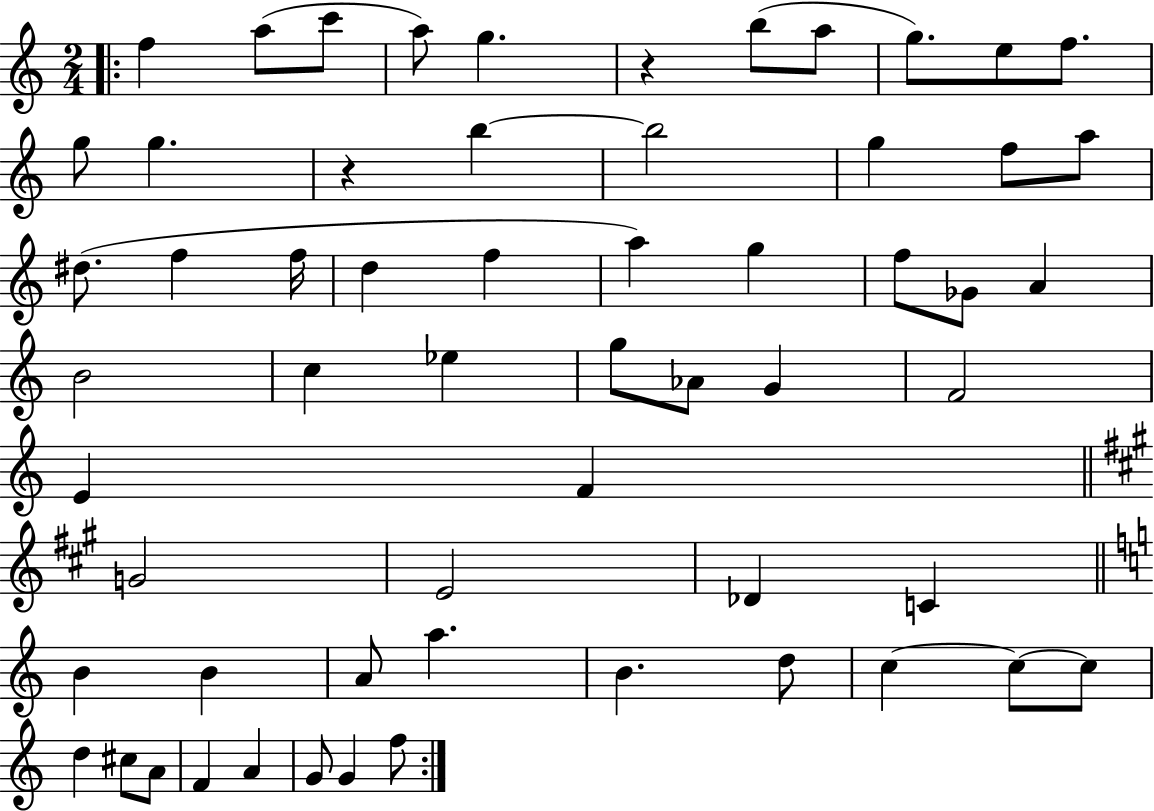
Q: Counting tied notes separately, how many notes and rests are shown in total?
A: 59